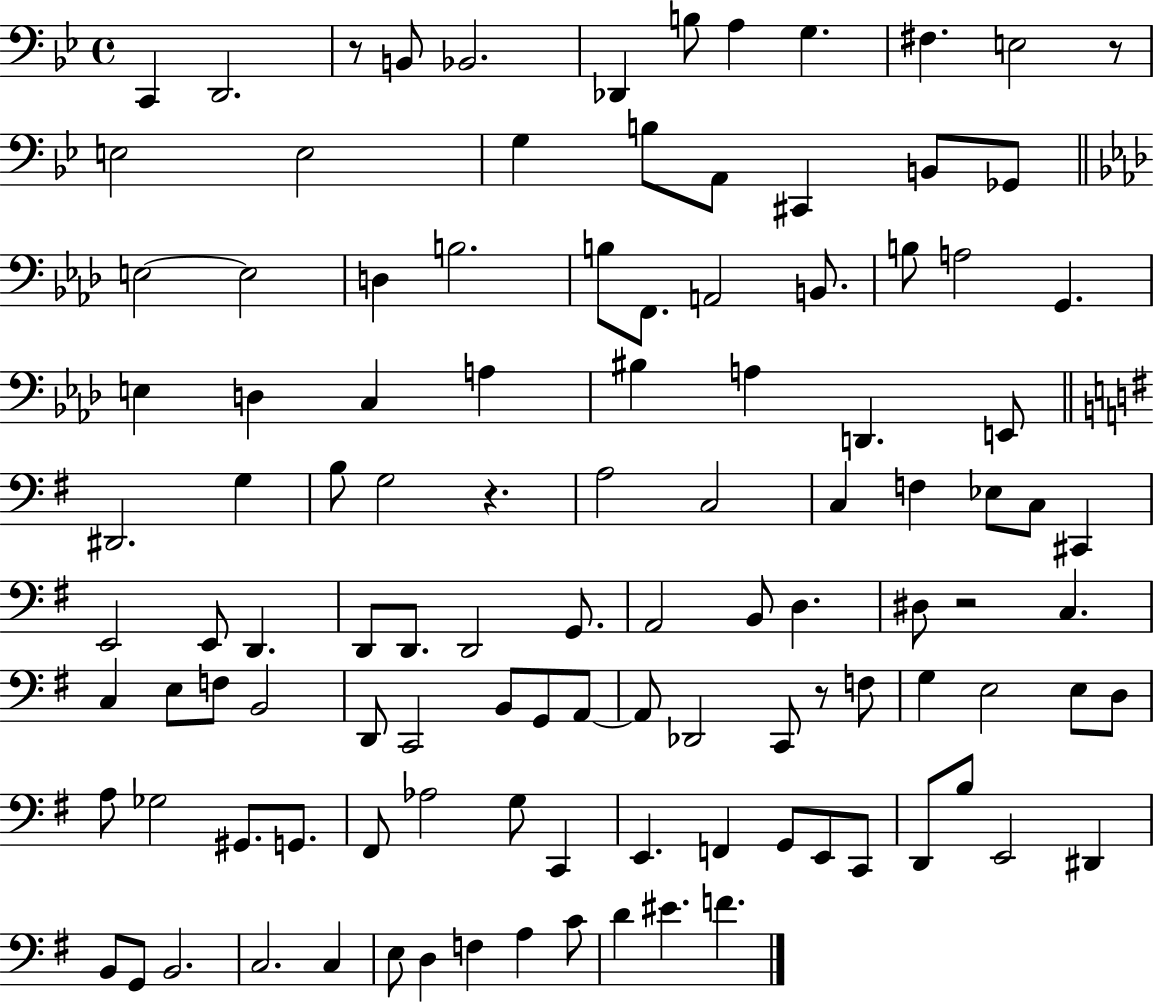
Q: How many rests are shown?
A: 5